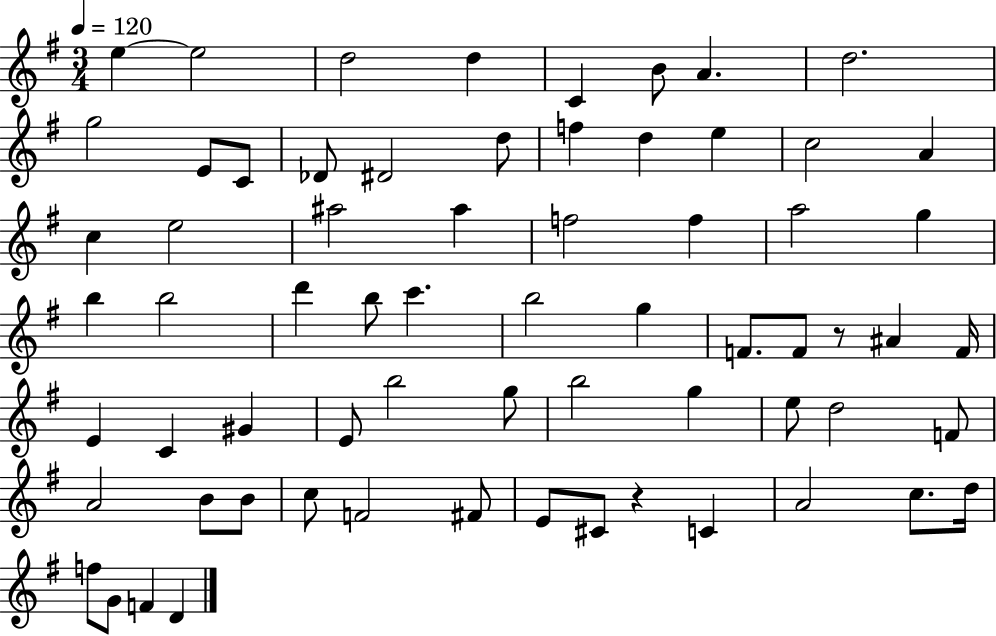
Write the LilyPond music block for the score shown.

{
  \clef treble
  \numericTimeSignature
  \time 3/4
  \key g \major
  \tempo 4 = 120
  e''4~ e''2 | d''2 d''4 | c'4 b'8 a'4. | d''2. | \break g''2 e'8 c'8 | des'8 dis'2 d''8 | f''4 d''4 e''4 | c''2 a'4 | \break c''4 e''2 | ais''2 ais''4 | f''2 f''4 | a''2 g''4 | \break b''4 b''2 | d'''4 b''8 c'''4. | b''2 g''4 | f'8. f'8 r8 ais'4 f'16 | \break e'4 c'4 gis'4 | e'8 b''2 g''8 | b''2 g''4 | e''8 d''2 f'8 | \break a'2 b'8 b'8 | c''8 f'2 fis'8 | e'8 cis'8 r4 c'4 | a'2 c''8. d''16 | \break f''8 g'8 f'4 d'4 | \bar "|."
}